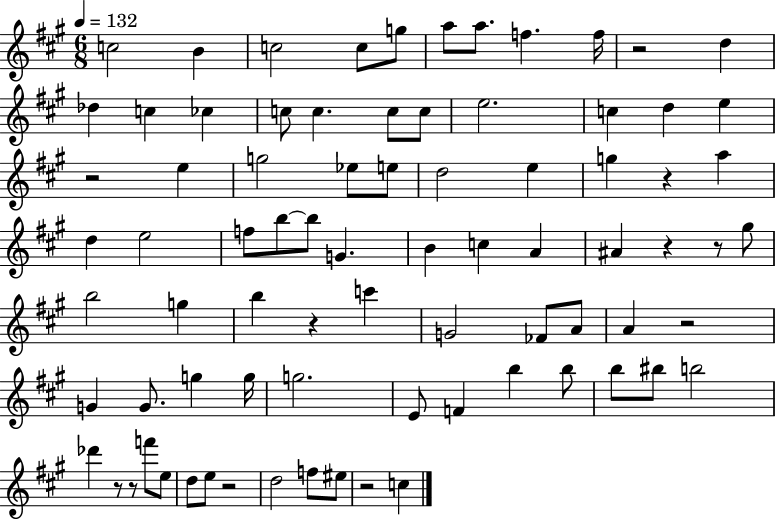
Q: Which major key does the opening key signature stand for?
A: A major